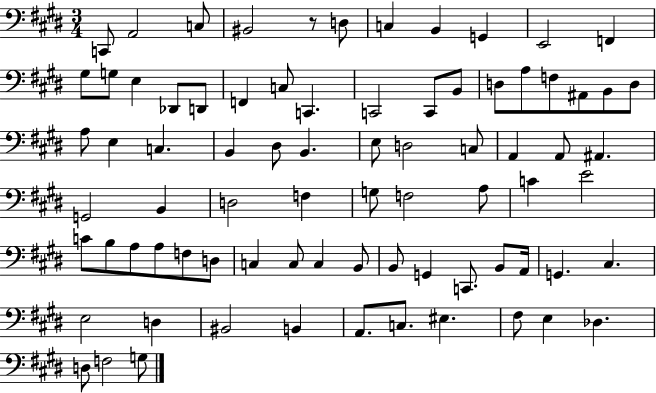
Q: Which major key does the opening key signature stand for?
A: E major